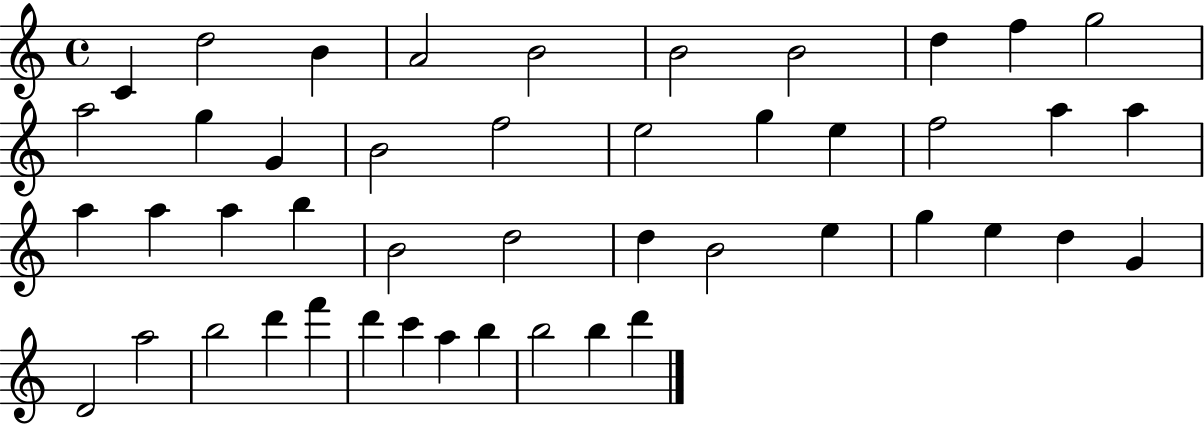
{
  \clef treble
  \time 4/4
  \defaultTimeSignature
  \key c \major
  c'4 d''2 b'4 | a'2 b'2 | b'2 b'2 | d''4 f''4 g''2 | \break a''2 g''4 g'4 | b'2 f''2 | e''2 g''4 e''4 | f''2 a''4 a''4 | \break a''4 a''4 a''4 b''4 | b'2 d''2 | d''4 b'2 e''4 | g''4 e''4 d''4 g'4 | \break d'2 a''2 | b''2 d'''4 f'''4 | d'''4 c'''4 a''4 b''4 | b''2 b''4 d'''4 | \break \bar "|."
}